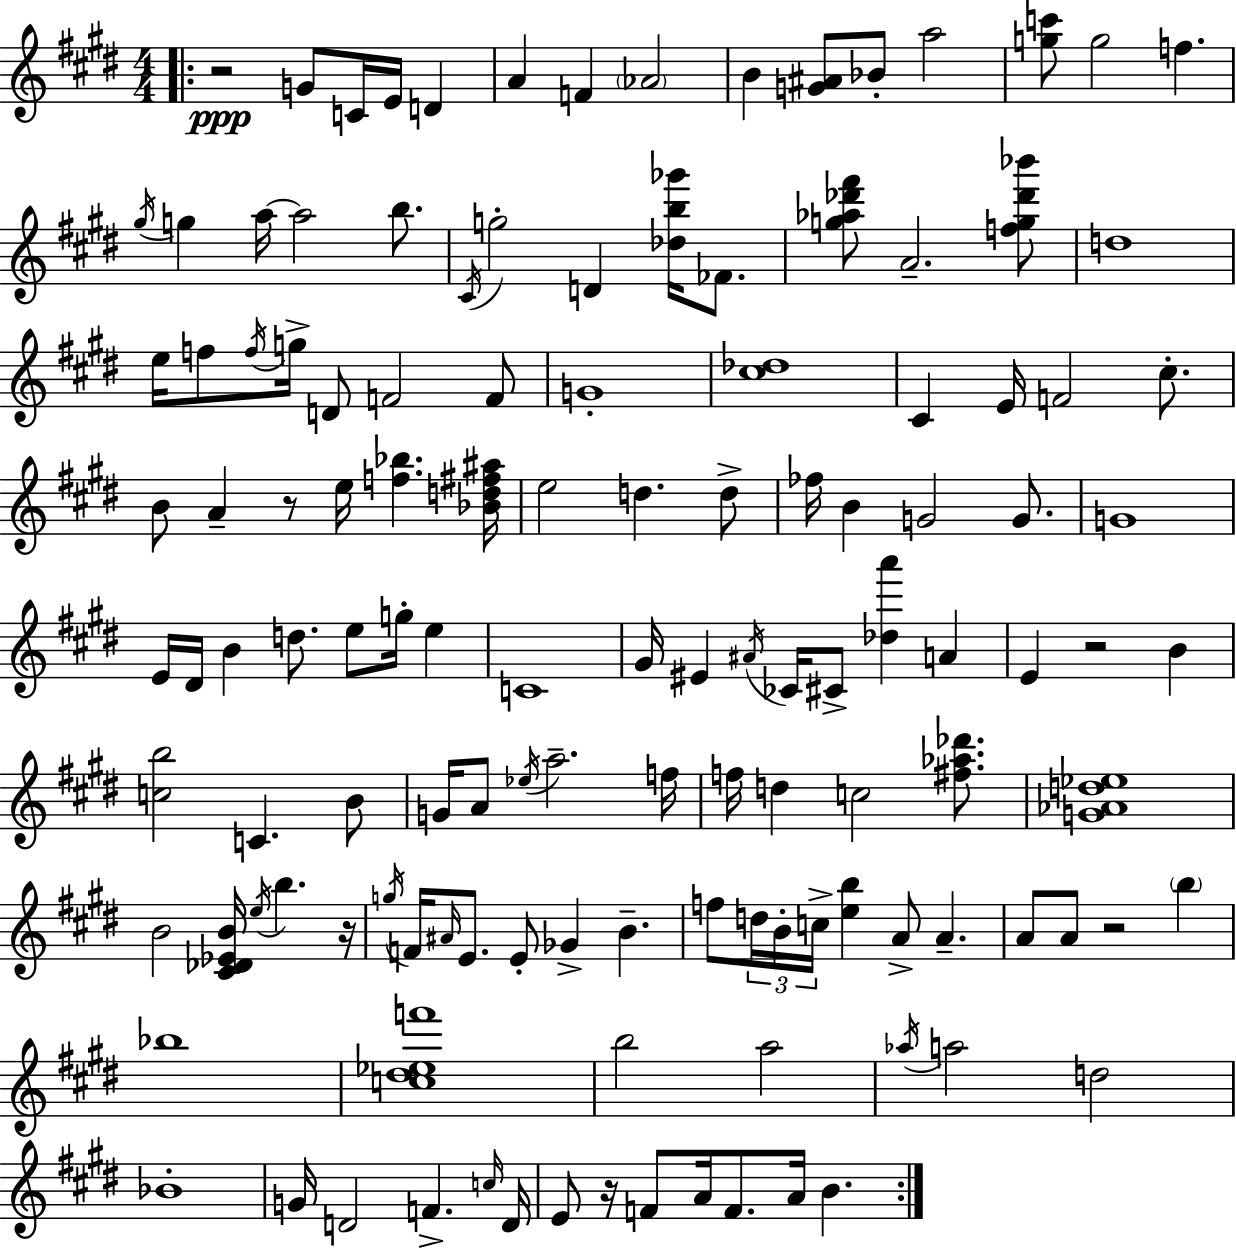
R/h G4/e C4/s E4/s D4/q A4/q F4/q Ab4/h B4/q [G4,A#4]/e Bb4/e A5/h [G5,C6]/e G5/h F5/q. {G#5/s} G5/q A5/s A5/h B5/e. {C#4/s} G5/h D4/q [Db5,B5,Gb6]/s Fb4/e. [G5,Ab5,Db6,F#6]/e A4/h. [F5,G5,Db6,Bb6]/e D5/w E5/s F5/e {F5/s} G5/s D4/e F4/h F4/e G4/w [C#5,Db5]/w C#4/q E4/s F4/h C#5/e. B4/e A4/q R/e E5/s [F5,Bb5]/q. [Bb4,D5,F#5,A#5]/s E5/h D5/q. D5/e Fb5/s B4/q G4/h G4/e. G4/w E4/s D#4/s B4/q D5/e. E5/e G5/s E5/q C4/w G#4/s E#4/q {A#4/s} Cb4/s C#4/e [Db5,A6]/q A4/q E4/q R/h B4/q [C5,B5]/h C4/q. B4/e G4/s A4/e {Eb5/s} A5/h. F5/s F5/s D5/q C5/h [F#5,Ab5,Db6]/e. [G4,Ab4,D5,Eb5]/w B4/h [C#4,Db4,Eb4,B4]/s {E5/s} B5/q. R/s {G5/s} F4/s {A#4/s} E4/e. E4/e Gb4/q B4/q. F5/e 3(D5/s B4/s C5/s) [E5,B5]/q A4/e A4/q. A4/e A4/e R/h B5/q Bb5/w [C5,D#5,Eb5,F6]/w B5/h A5/h {Ab5/s} A5/h D5/h Bb4/w G4/s D4/h F4/q. {C5/s} D4/s E4/e R/s F4/e A4/s F4/e. A4/s B4/q.